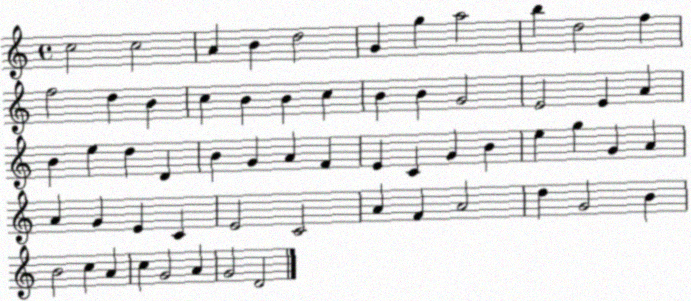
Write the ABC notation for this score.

X:1
T:
M:C
L:1/8
K:C
c4 c4 | A2 B2 d4 | G2 g2 a4 | b2 d4 f2 |
f4 d2 B2 | c2 B2 B2 c2 | B2 B2 G4 | E4 E2 A2 |
B2 e2 d2 D2 | B2 G2 A2 F2 | E2 C2 G2 B2 | e2 g2 G2 A2 |
A2 G2 E2 C2 | E4 C4 | A2 F2 A4 | d2 G4 B2 |
B4 c2 A2 | c2 G4 A2 | G4 D4 |]